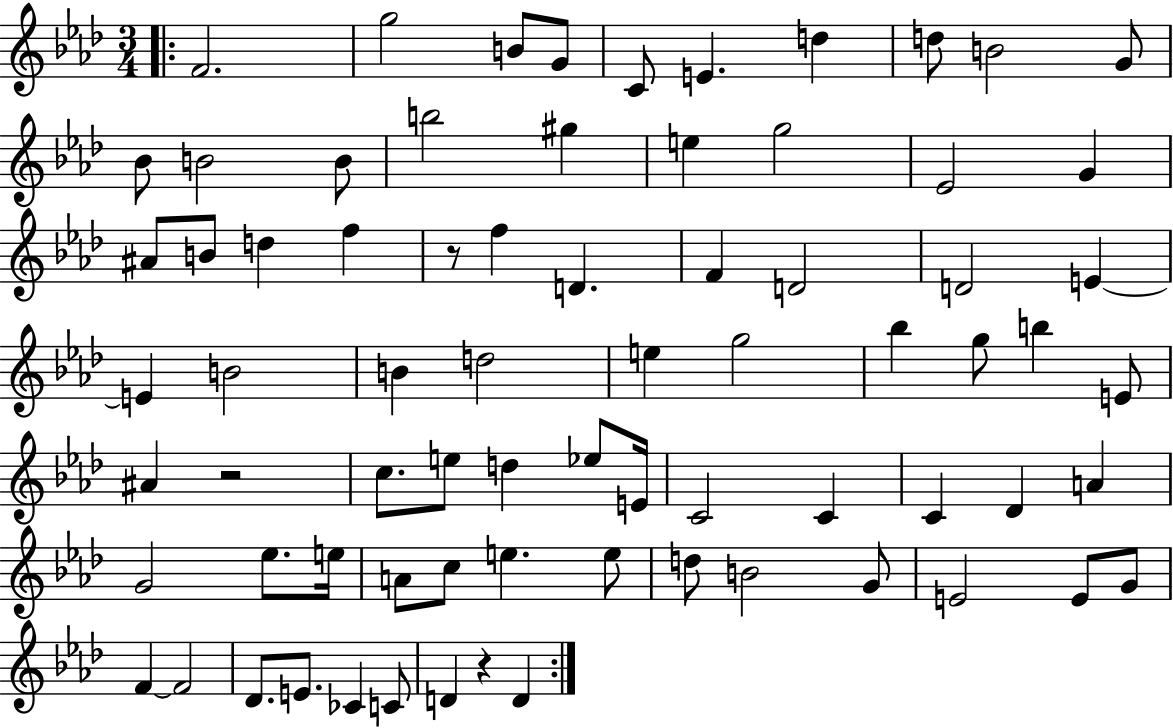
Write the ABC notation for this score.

X:1
T:
M:3/4
L:1/8
K:Ab
|: F6 | g4 =B G | C =E3 =d2 | =d =B4 G |
B =B4 =B | =b4 ^g2 | =e2 g4 | E4 G2 |
^A =B =d2 f2 | z f2 =D3 | F2 =D4 | =D4 =E2- |
=E2 =B4 | =B2 =d4 | =e2 g4 | b2 g =b2 =E |
^A2 z4 | c3/2 =e =d2 _e =E/2 | C4 C2 | C2 D2 =A2 |
G4 e3/2 =e/2 | =A c =e3 =e | =d =B4 G | =E4 =E G |
F2- F4 | D3/2 =E3/2 _C2 =C | =D2 z2 =D2 :|